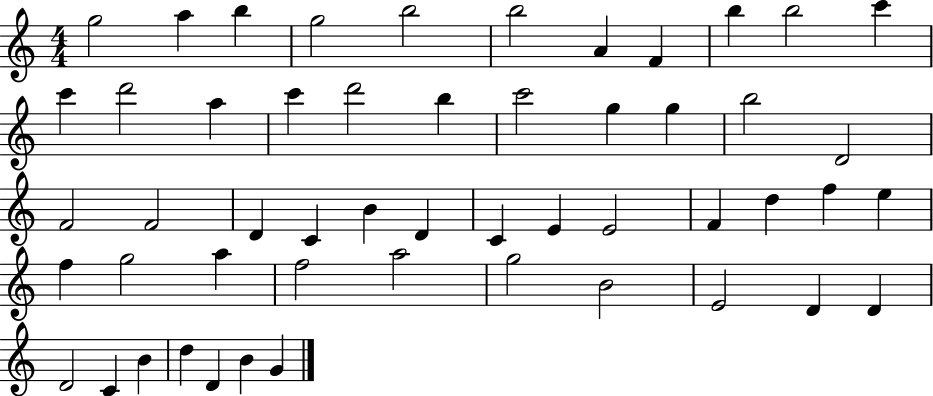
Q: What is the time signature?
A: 4/4